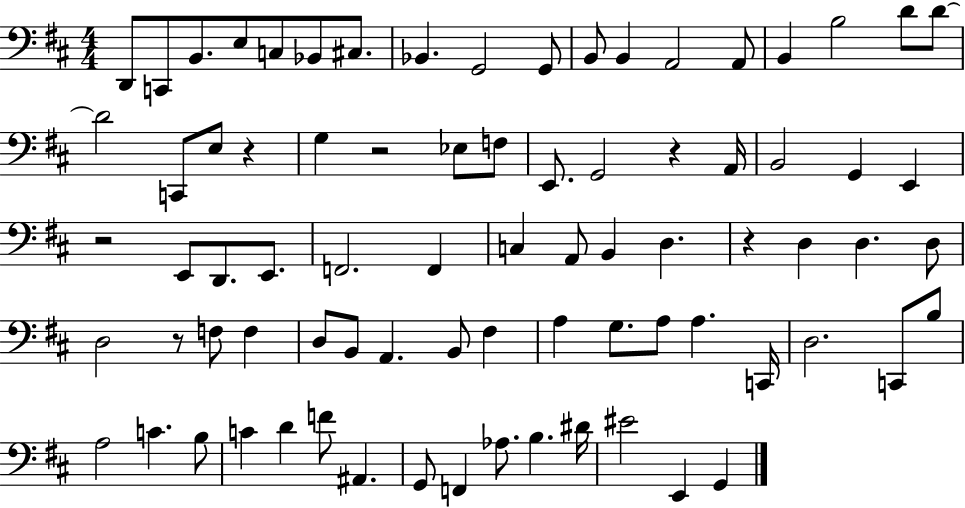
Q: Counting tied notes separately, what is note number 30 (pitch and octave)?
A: E2